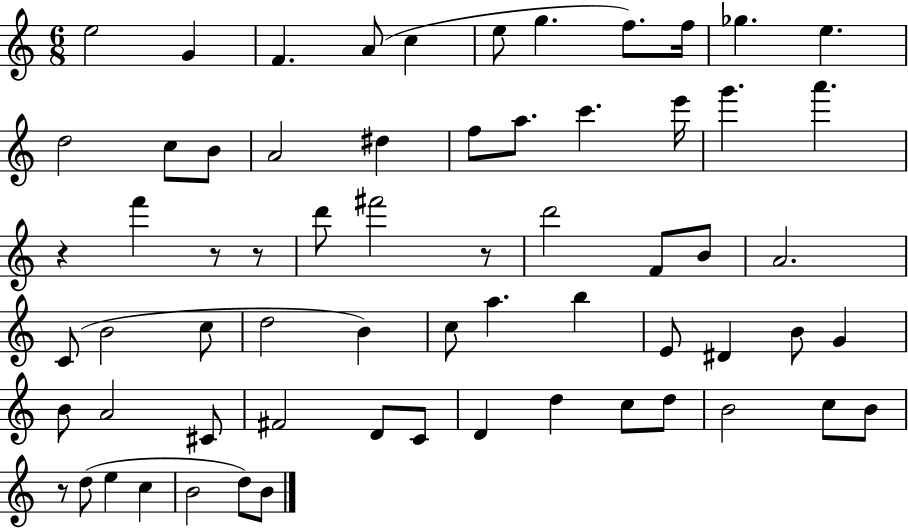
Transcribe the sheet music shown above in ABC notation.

X:1
T:
M:6/8
L:1/8
K:C
e4 G2 | F3 (A c2 | e g3 f3/2) f/2 | _g3 e3 |
d4 c B | A4 ^d2 | f a3/2 c'3 e'/2 | g'3 a'3 |
z2 f'2 z z | d' ^f'4 z | d'4 F B | A6 |
(C B4 c | d4 B2) | c a3 b2 | E ^D2 B G2 |
B A4 ^C | ^F4 D C | D2 d2 c d | B4 c B |
z (d e2 c2 | B4 d) B |]